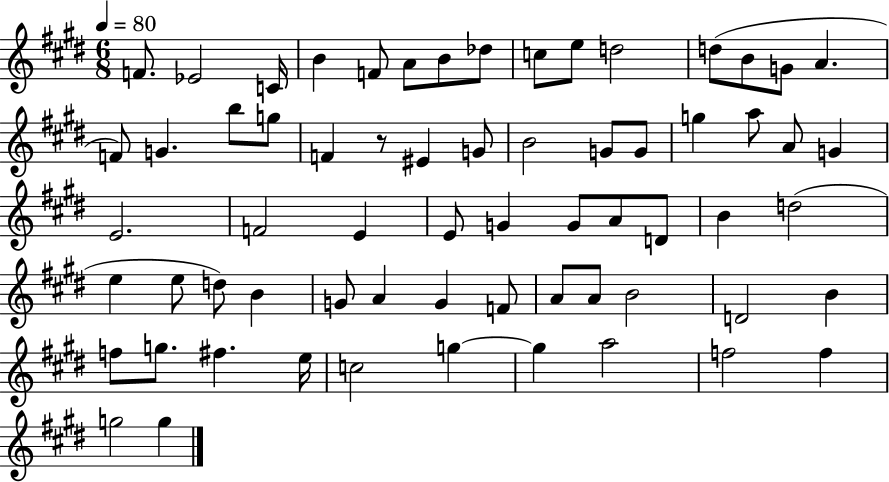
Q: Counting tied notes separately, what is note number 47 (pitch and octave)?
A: F4